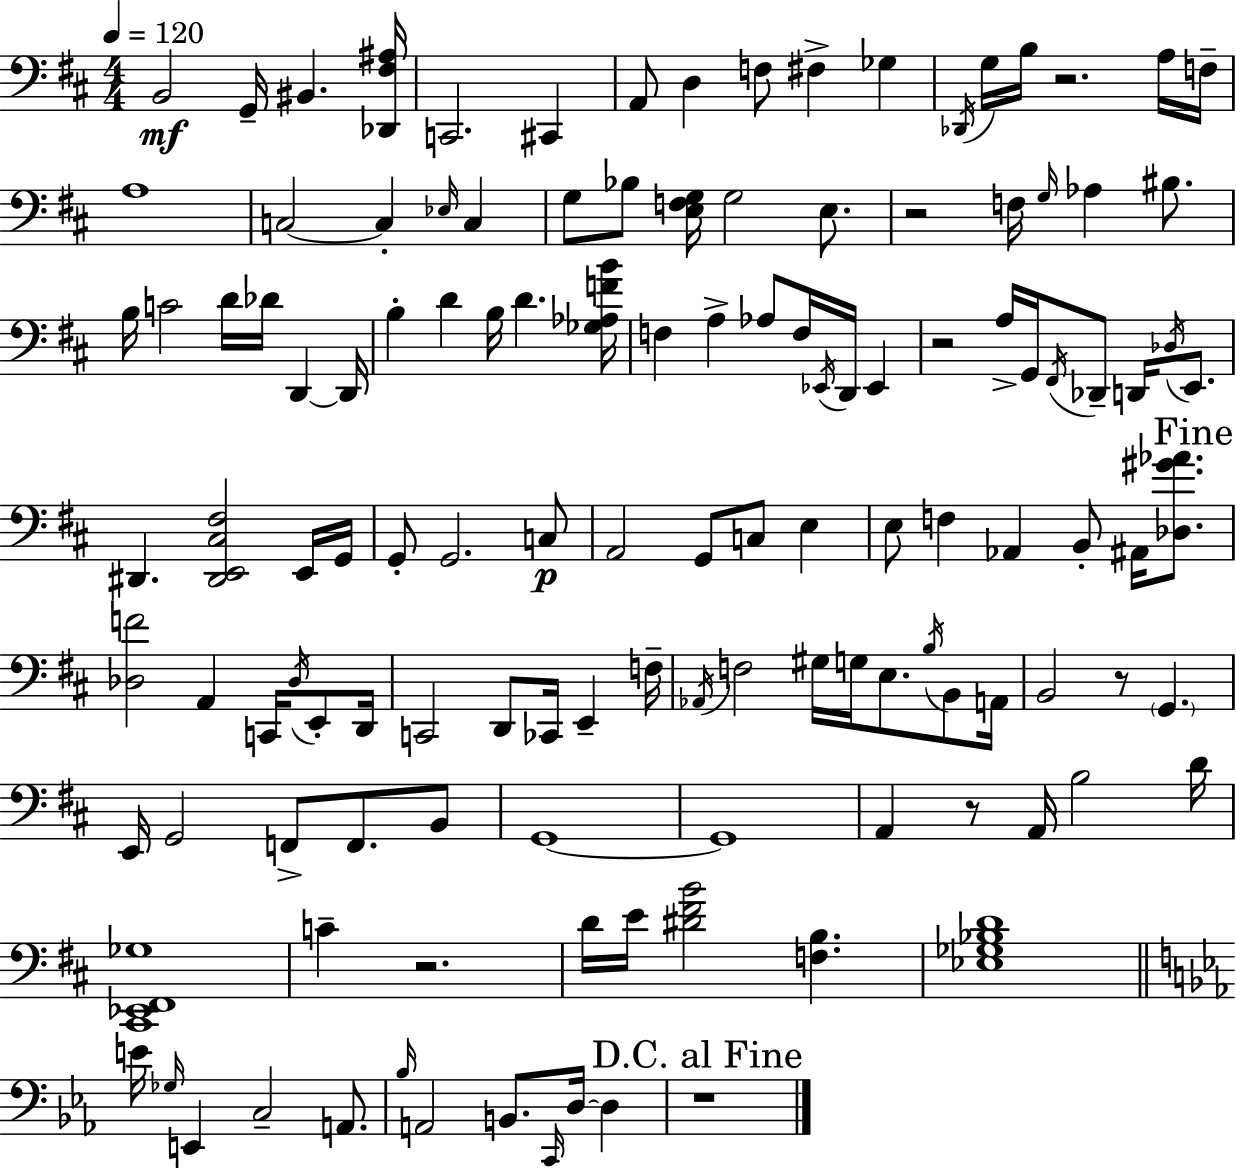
B2/h G2/s B#2/q. [Db2,F#3,A#3]/s C2/h. C#2/q A2/e D3/q F3/e F#3/q Gb3/q {Db2/s} G3/s B3/s R/h. A3/s F3/s A3/w C3/h C3/q {Eb3/s} C3/q G3/e Bb3/e [E3,F3,G3]/s G3/h E3/e. R/h F3/s {G3/s} Ab3/q B#3/e. B3/s C4/h D4/s Db4/s D2/q D2/s B3/q D4/q B3/s D4/q. [Gb3,Ab3,F4,B4]/s F3/q A3/q Ab3/e F3/s {Eb2/s} D2/s Eb2/q R/h A3/s G2/s {F#2/s} Db2/e D2/s {Db3/s} E2/e. D#2/q. [D#2,E2,C#3,F#3]/h E2/s G2/s G2/e G2/h. C3/e A2/h G2/e C3/e E3/q E3/e F3/q Ab2/q B2/e A#2/s [Db3,G#4,Ab4]/e. [Db3,F4]/h A2/q C2/s {Db3/s} E2/e D2/s C2/h D2/e Cb2/s E2/q F3/s {Ab2/s} F3/h G#3/s G3/s E3/e. {B3/s} B2/e A2/s B2/h R/e G2/q. E2/s G2/h F2/e F2/e. B2/e G2/w G2/w A2/q R/e A2/s B3/h D4/s [C#2,Eb2,F#2,Gb3]/w C4/q R/h. D4/s E4/s [D#4,F#4,B4]/h [F3,B3]/q. [Eb3,Gb3,Bb3,D4]/w E4/s {Gb3/s} E2/q C3/h A2/e. {Bb3/s} A2/h B2/e. {C2/s} D3/s D3/q R/w